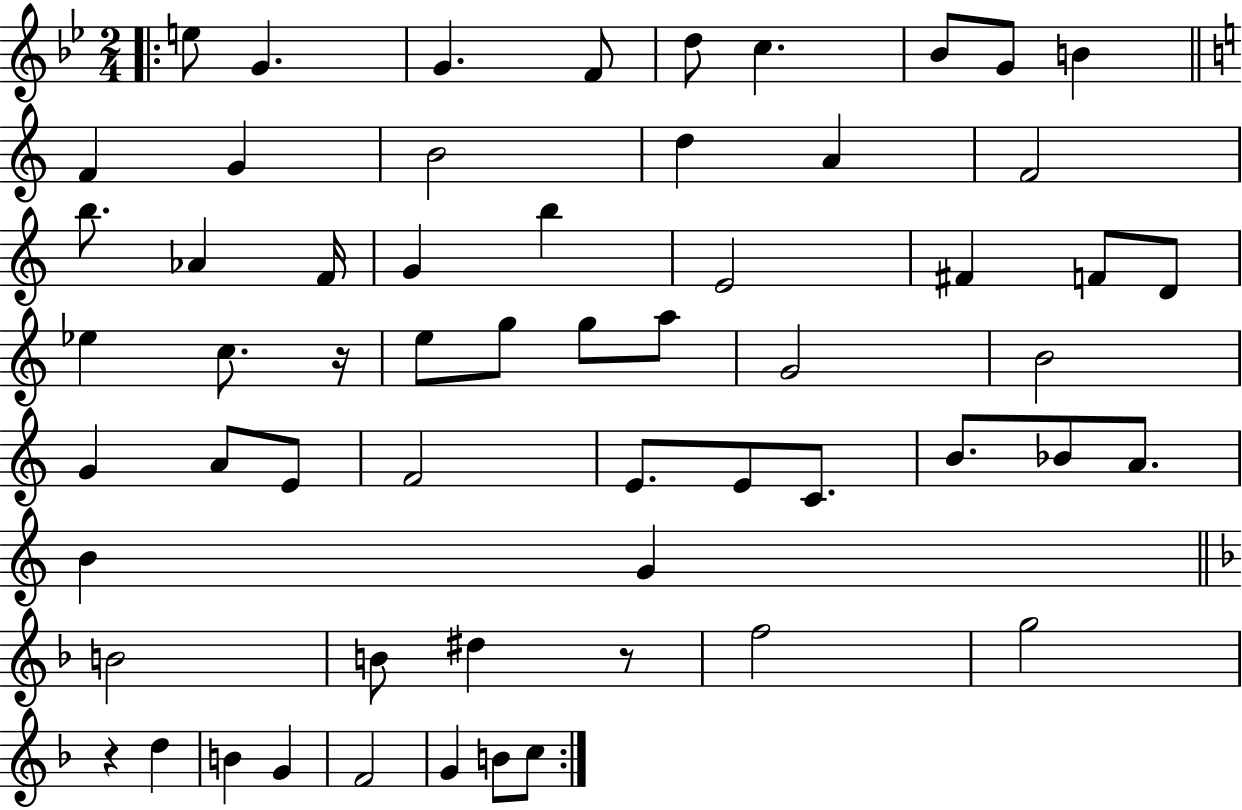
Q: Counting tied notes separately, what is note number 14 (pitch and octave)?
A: A4